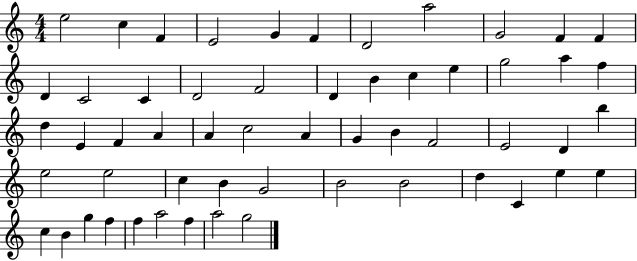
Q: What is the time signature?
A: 4/4